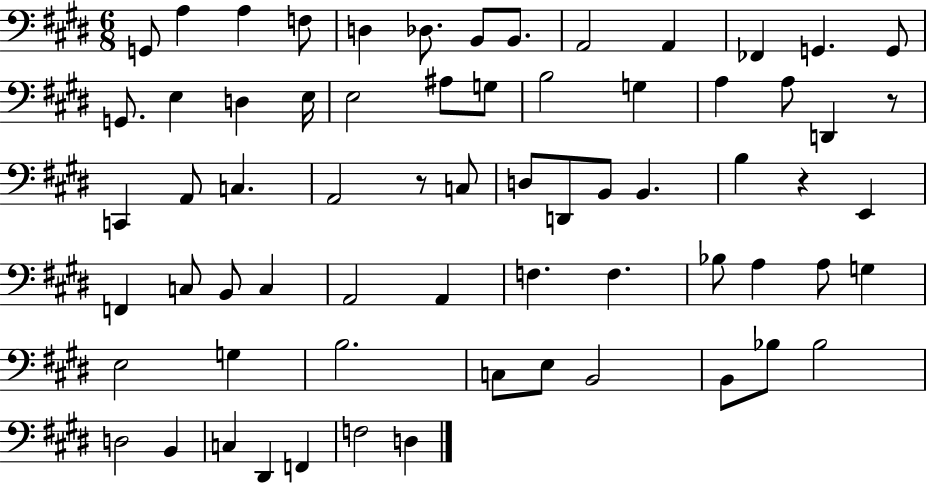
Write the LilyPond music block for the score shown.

{
  \clef bass
  \numericTimeSignature
  \time 6/8
  \key e \major
  g,8 a4 a4 f8 | d4 des8. b,8 b,8. | a,2 a,4 | fes,4 g,4. g,8 | \break g,8. e4 d4 e16 | e2 ais8 g8 | b2 g4 | a4 a8 d,4 r8 | \break c,4 a,8 c4. | a,2 r8 c8 | d8 d,8 b,8 b,4. | b4 r4 e,4 | \break f,4 c8 b,8 c4 | a,2 a,4 | f4. f4. | bes8 a4 a8 g4 | \break e2 g4 | b2. | c8 e8 b,2 | b,8 bes8 bes2 | \break d2 b,4 | c4 dis,4 f,4 | f2 d4 | \bar "|."
}